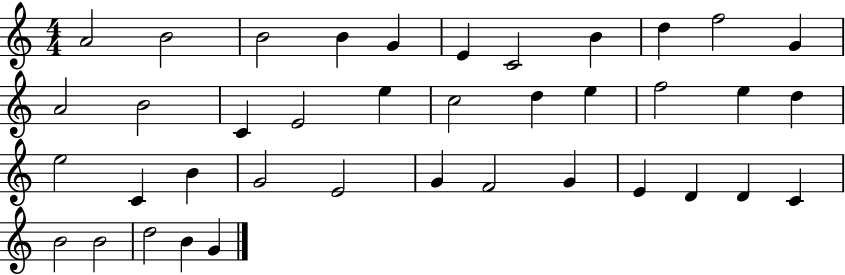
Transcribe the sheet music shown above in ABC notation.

X:1
T:
M:4/4
L:1/8
K:C
A4 B4 | B4 B2 G2 | E2 C4 B2 | d2 f4 G2 |
A4 B4 | C2 E4 e2 | c4 d2 e2 | f4 e2 d2 |
e4 C2 B2 | G4 E4 | G2 F4 G2 | E2 D2 D2 C2 |
B4 B4 | d4 B2 G2 |]